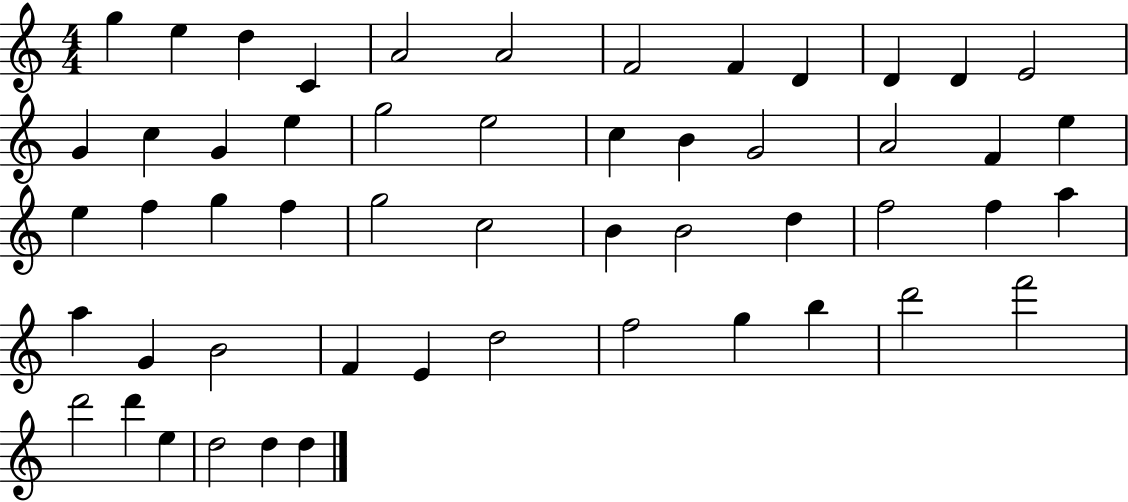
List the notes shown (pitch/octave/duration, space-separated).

G5/q E5/q D5/q C4/q A4/h A4/h F4/h F4/q D4/q D4/q D4/q E4/h G4/q C5/q G4/q E5/q G5/h E5/h C5/q B4/q G4/h A4/h F4/q E5/q E5/q F5/q G5/q F5/q G5/h C5/h B4/q B4/h D5/q F5/h F5/q A5/q A5/q G4/q B4/h F4/q E4/q D5/h F5/h G5/q B5/q D6/h F6/h D6/h D6/q E5/q D5/h D5/q D5/q